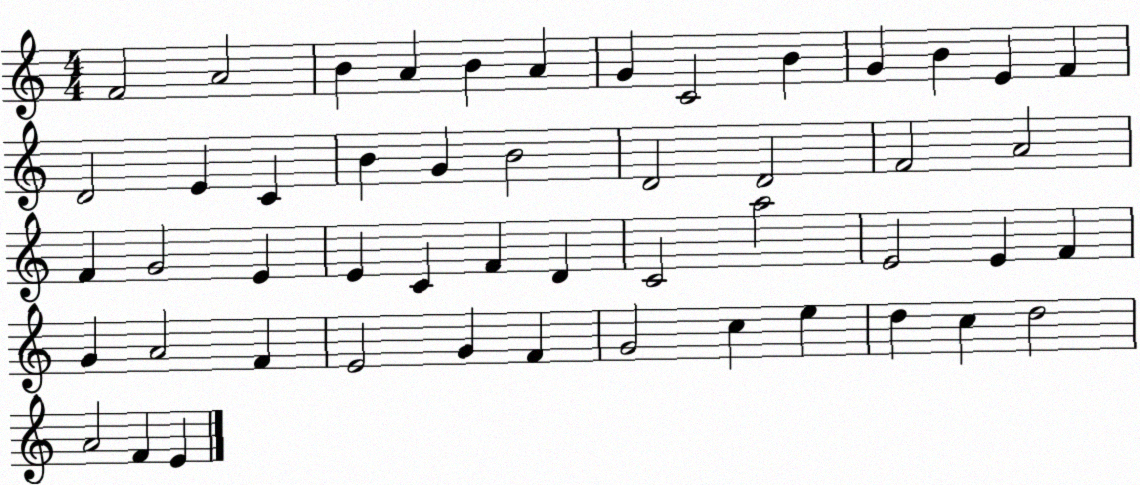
X:1
T:
M:4/4
L:1/8
K:C
F4 A4 | B2 A2 B2 A2 | G2 C4 B2 | G2 B2 E2 F2 |
D4 E2 C2 | B2 G2 B4 | D4 D4 | F4 A4 |
F2 G4 E2 | E2 C2 F2 D2 | C4 a4 | E4 E2 F2 |
G2 A4 F2 | E4 G2 F2 | G4 c2 e2 | d2 c2 d4 |
A4 F2 E2 |]